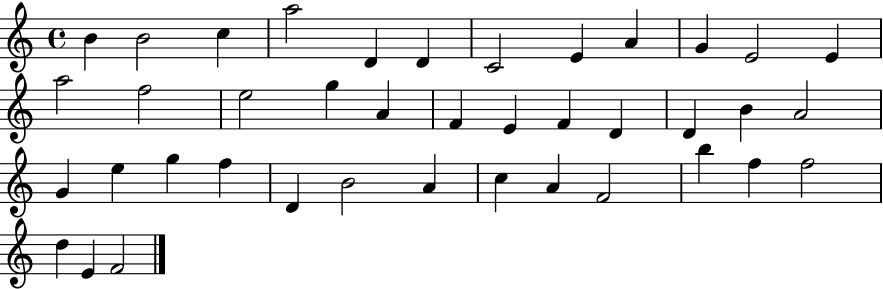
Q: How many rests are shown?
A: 0